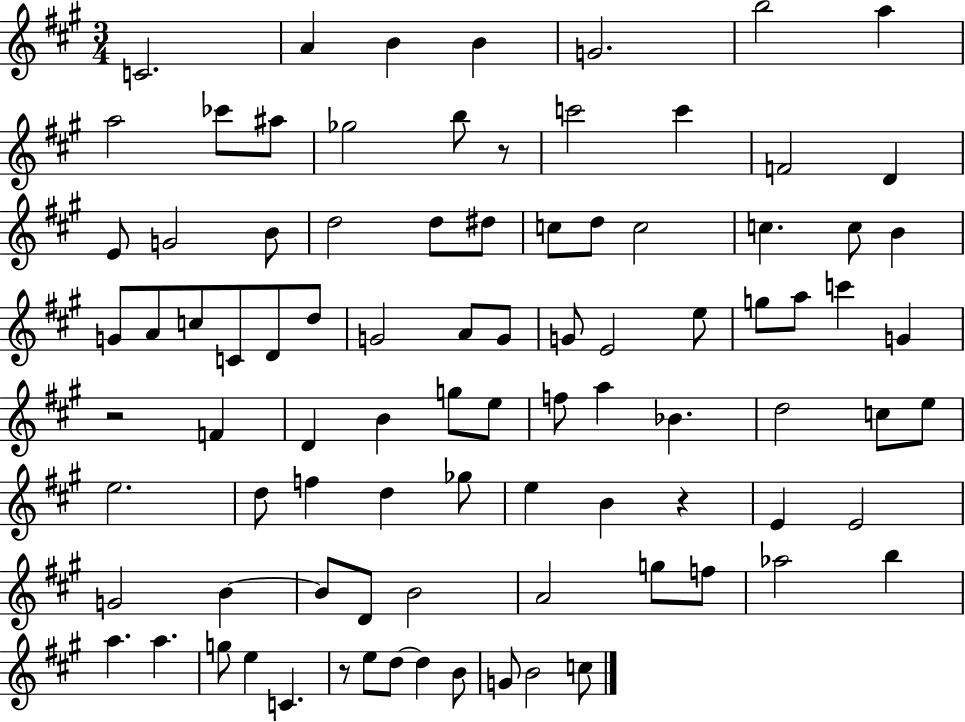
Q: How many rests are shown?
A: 4